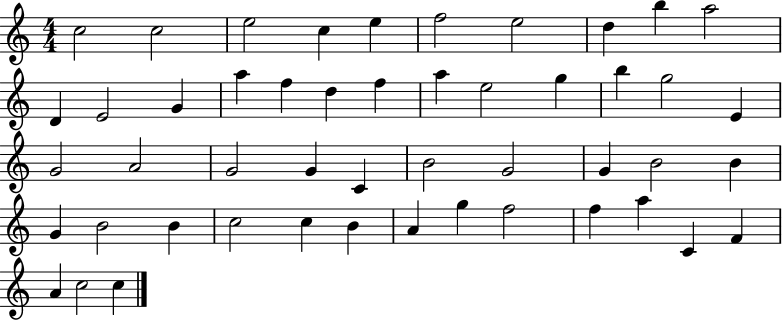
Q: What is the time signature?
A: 4/4